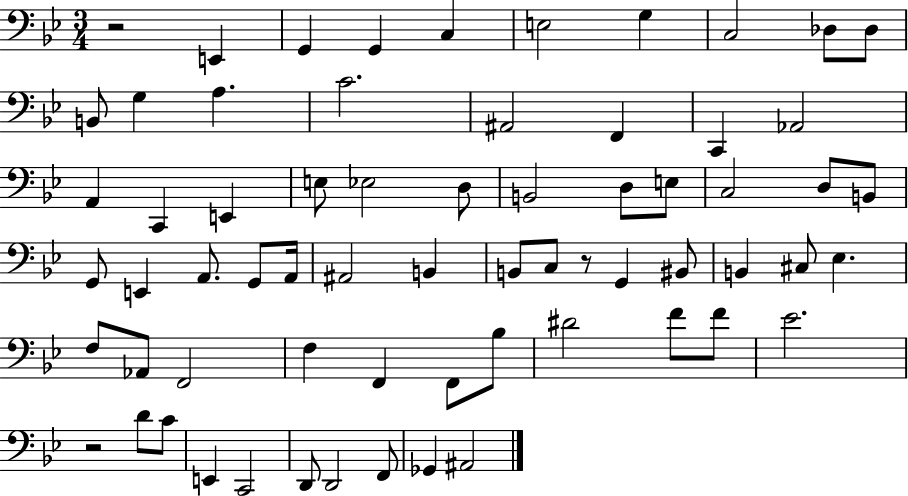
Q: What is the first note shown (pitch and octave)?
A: E2